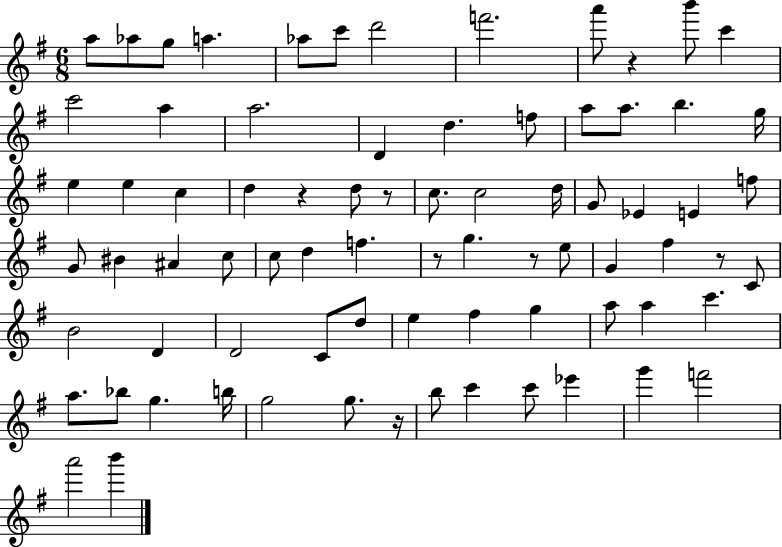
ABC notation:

X:1
T:
M:6/8
L:1/8
K:G
a _a g =a3 | _a c' d'4 | =f'6 | a' z2 b' c'2 |
c'4 a2 | a6 | D2 d3 =f | a a3/2 b3 g/2 |
e2 e2 c2 | d2 z2 d z | c3/2 c4 d/2 | G _E2 =E2 =f |
G ^B2 ^A2 c | c d2 =f3 | z g3 z e | G2 f2 z C |
B4 D2 | D4 C d | e2 f2 g2 | a a2 c'3 |
a3/2 _b g3 =b/2 | g4 g3/2 z/2 | b c'2 c' _e'2 | g'2 =f'4 |
a'4 b'2 |]